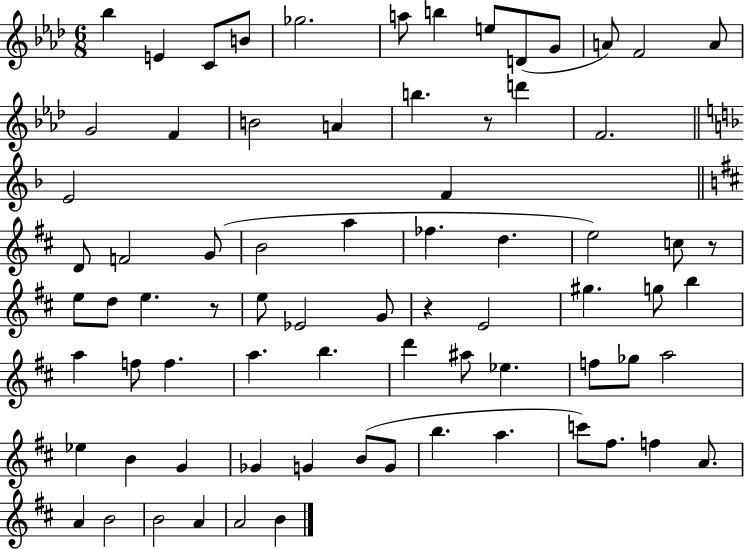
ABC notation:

X:1
T:
M:6/8
L:1/8
K:Ab
b2 =E2 C =B | _g6 | =a =b2 =e (=D G | =A) F4 =A |
G4 F2 | =B4 =A2 | =b3 z =d'2 | F6 ||
K:F
E4 F2 ||
K:D
D =F4 (G | B4 a2 | _f3 d3 | e4) =c z |
e d e3 z | e _E4 G | z2 E4 | ^g3 =g b2 |
a2 =f =f3 | a3 b3 | d'2 ^a _e3 | =f _g a4 |
_e2 B2 G2 | _G2 =G2 (B =G | b3 a3 | =c') f3/2 =f2 A3/2 |
A2 B4 | B4 A2 | A4 B2 |]